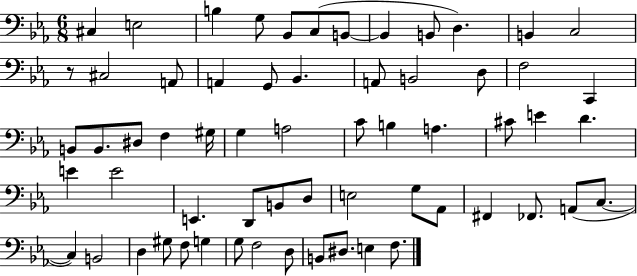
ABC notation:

X:1
T:
M:6/8
L:1/8
K:Eb clef=bass
^C,2 =E,4 | =B,2 G, _B,, (C, =B,,- | =B,,2 =B,, D,3) | =B,,2 C,4 |
z ^C,4 =A,, | =A,,2 G,, B,,3 | =A,, =B,,4 D, | F,4 C,,2 |
=B,, =B,,3/2 ^D, F,2 ^G,/2 | G,2 =A,4 | C =B,2 =A,3 | ^C =E2 D3 |
=E2 =E4 | =E,,3 D,, =B,, D, | =E,4 G, A,, | ^F,,2 _F,,3/2 (=A,, C,3/2- |
C,2) =B,,4 | D,2 ^G, F, =G,2 | G, F,4 D, | =B,, ^D,3/2 =E,2 F,3/2 |]